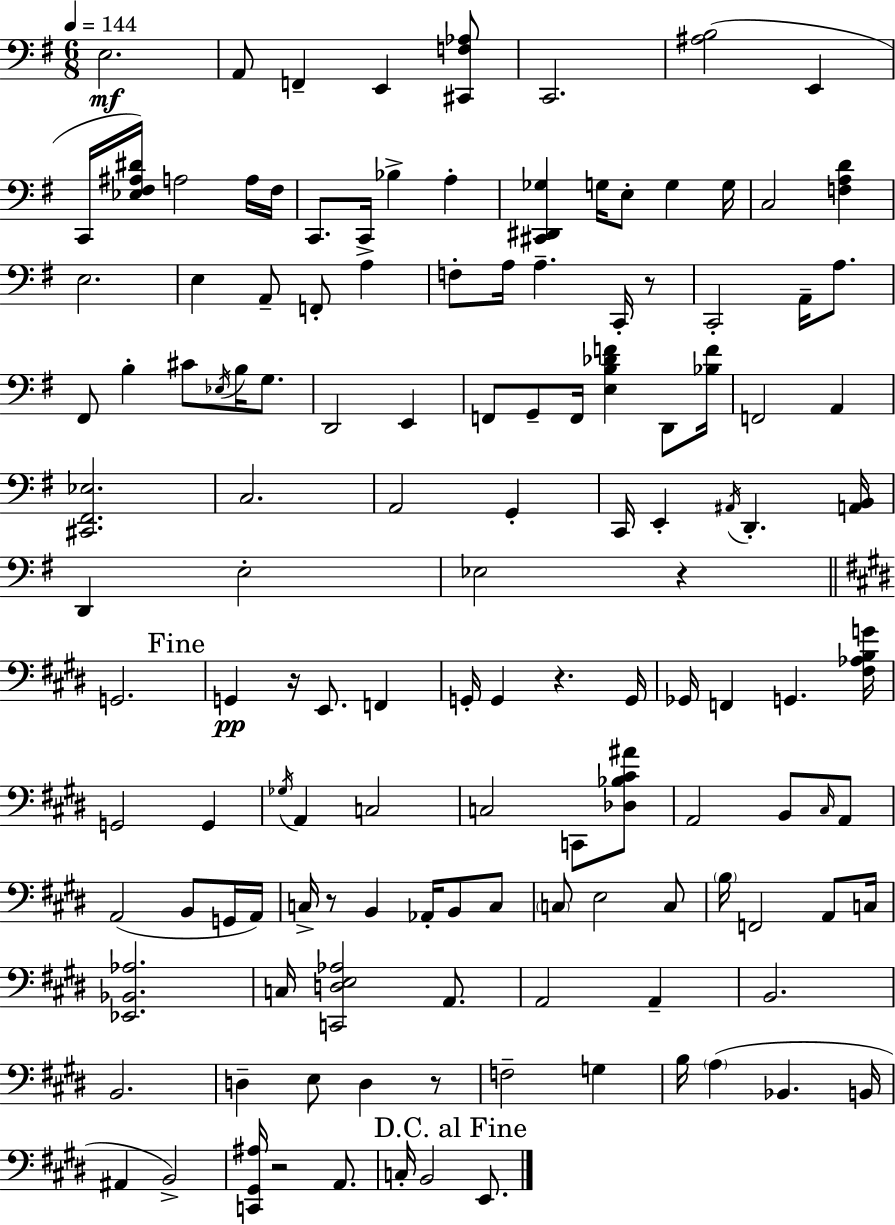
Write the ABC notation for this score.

X:1
T:
M:6/8
L:1/8
Q:1/4=144
K:G clef=bass
!mf!E,6 | A,, !tenuto!=F,,2 E,,2 [^C,,=F,_A,] | C,,6 | ([^A,B,]4 E,,2 |
C,,/2 [_E,F,^A,^D]/2) =A,4 =A,/2 F,/2 | C,,3/2 !accent!C,,/2 !accent!_B,2 .A,2 | [^C,,^D,,_G,]2 =G,/2 .E, =G,2 =G,/2 | C,4 [=F,A,D]2 |
E,6 | E,2 !tenuto!A,, .=F,, A,2 | .=F, A,/2 !tenuto!A,3 .C,,/2 z | .C,,4 !tenuto!A,,/2 A,3/2 |
F,, .B,2 ^C {/_E,/2} B,/2 G,3/2 | D,,4 E,,2 | =F,, !tenuto!G,, =F,,/2 [E,B,_D=F]2 =D,, [_B,=F]/2 | =F,,4 A,,2 |
[^C,,F,,_E,]6 | C,6 | A,,4 .G,,2 | C,,/2 .E,,2 {/^A,,/2} .D,,3 [=A,,B,,]/2 |
D,,2 .E,4 | _E,4 z2 ||
K:E clef=bass
=G,,6 "^Fine"| !pp!=G,,2 z/2 E,,3/2 =F,,2 | .=G,,/2 =G,,2 z3 =G,,/2 | _G,,/2 =F,,2 =G,,3 [^F,_A,B,=G]/2 |
=G,,4 =G,,2 | {/_G,/2} A,,2 =C,4 | =C,4 =C,, [_D,_B,^C^A] | A,,4 B,, {C,/2} A,, |
(A,,4 B,, =G,,/2 A,,/2) | !accent!=C,/2 z B,,2 ._A,,/2 B,, =C, | =C, E,4 =C, | B,/2 =F,,4 A,, =C,/2 |
[_E,,_B,,_A,]6 | =C,/2 [=C,,=D,E,_A,]4 =A,,3/2 | A,,4 !tenuto!A,,2 | B,,6 |
B,,6 | !tenuto!=D,2 E, =D,2 z | !tenuto!=F,4 =G,2 | B,/2 (A,2 _B,,3 =B,,/2 |
^A,,2 !accent!B,,4) | [=C,,G,,^A,]/2 z4 =A,,3/2 | .=C,/2 B,,4 E,,3/2 "^D.C. al Fine"|]